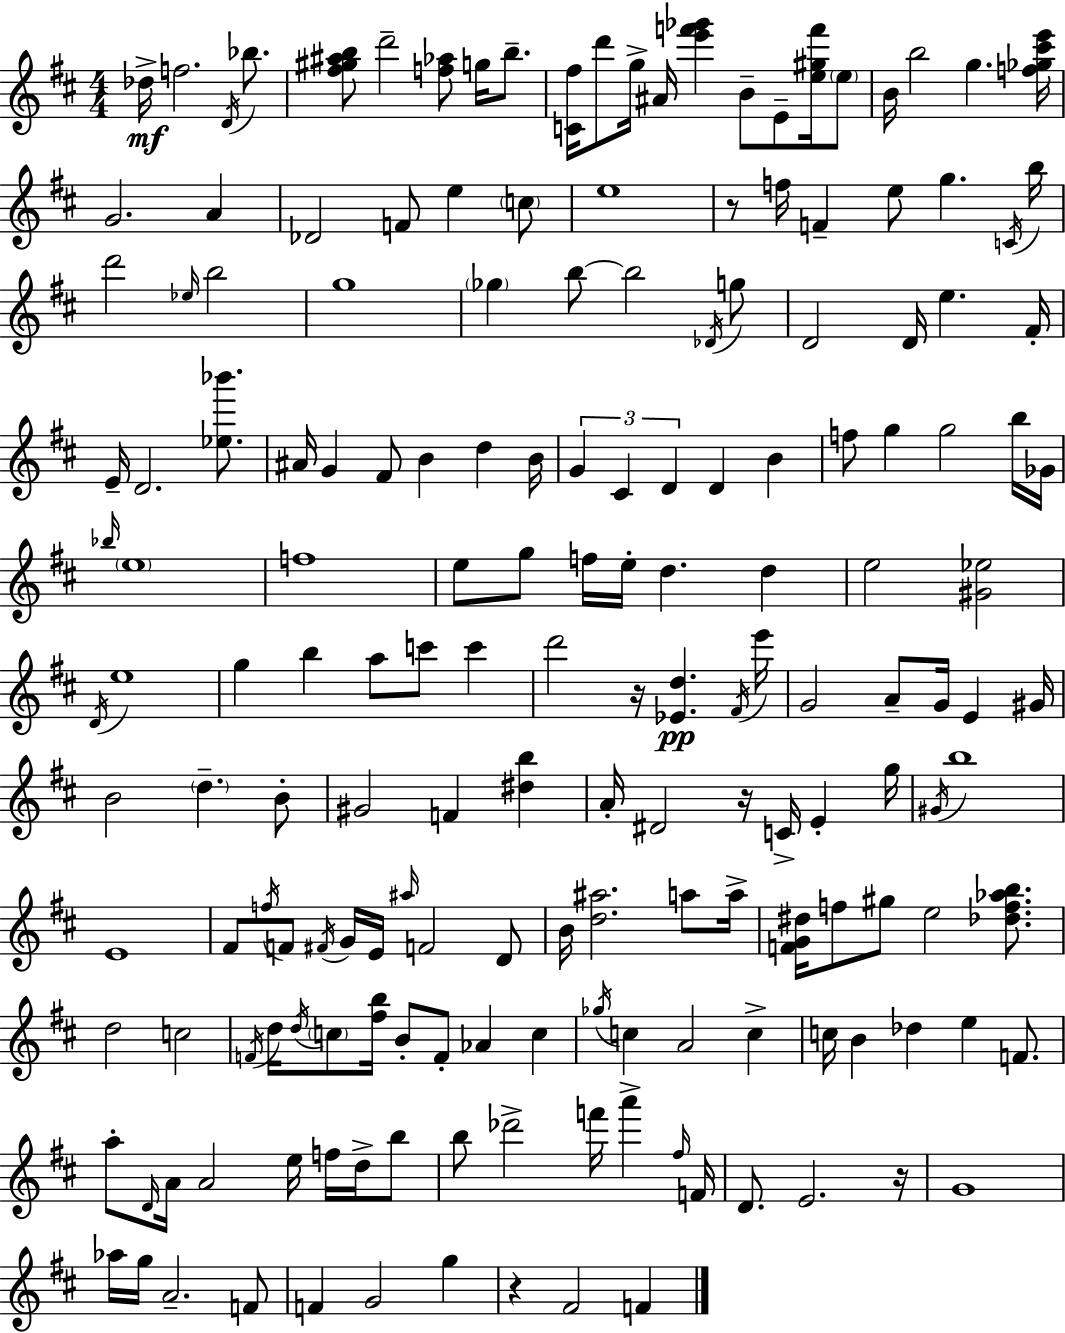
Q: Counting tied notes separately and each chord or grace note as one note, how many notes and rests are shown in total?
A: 177